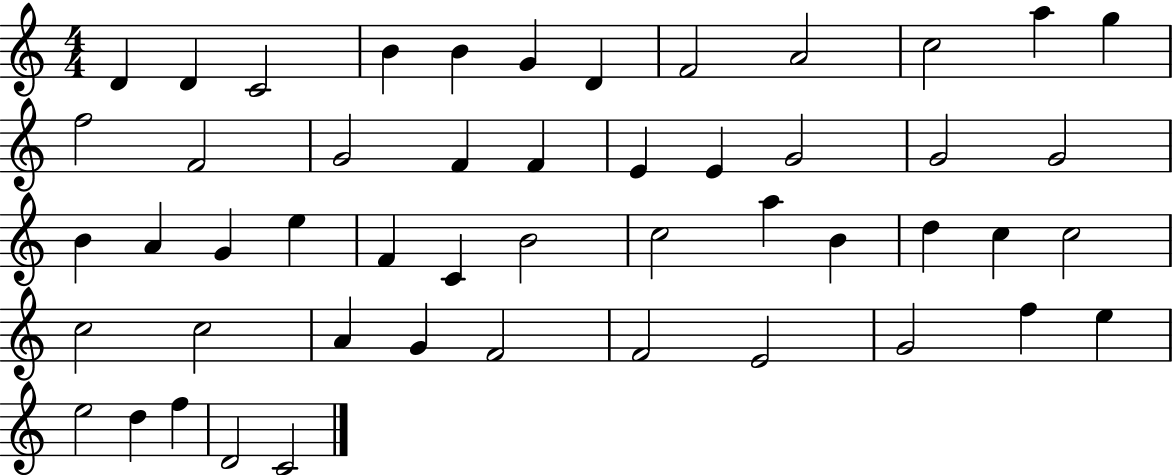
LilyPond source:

{
  \clef treble
  \numericTimeSignature
  \time 4/4
  \key c \major
  d'4 d'4 c'2 | b'4 b'4 g'4 d'4 | f'2 a'2 | c''2 a''4 g''4 | \break f''2 f'2 | g'2 f'4 f'4 | e'4 e'4 g'2 | g'2 g'2 | \break b'4 a'4 g'4 e''4 | f'4 c'4 b'2 | c''2 a''4 b'4 | d''4 c''4 c''2 | \break c''2 c''2 | a'4 g'4 f'2 | f'2 e'2 | g'2 f''4 e''4 | \break e''2 d''4 f''4 | d'2 c'2 | \bar "|."
}